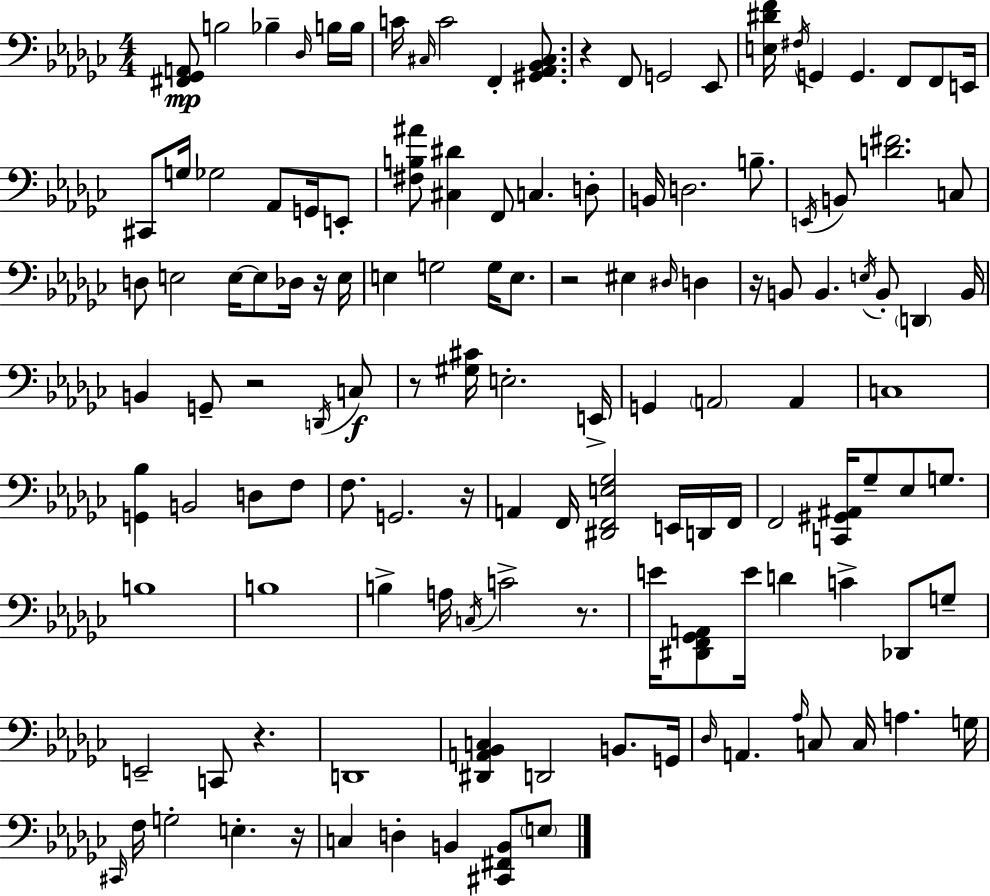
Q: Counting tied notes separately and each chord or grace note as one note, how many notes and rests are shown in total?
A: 132